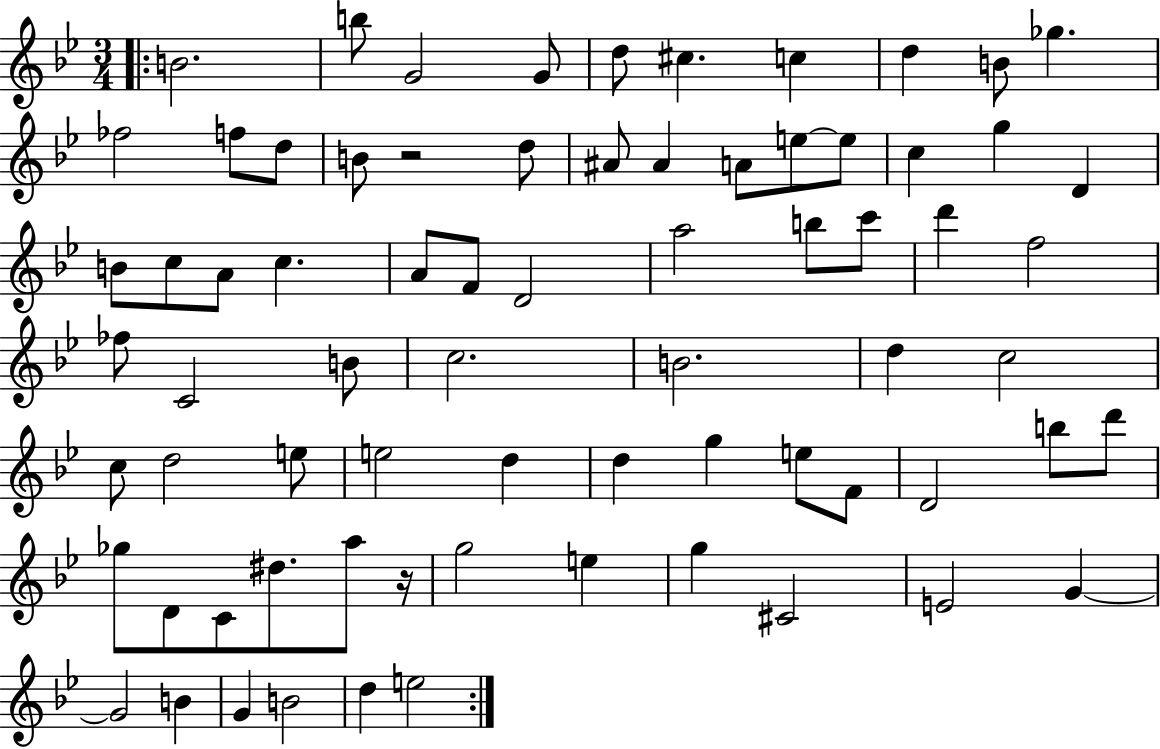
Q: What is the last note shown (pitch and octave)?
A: E5